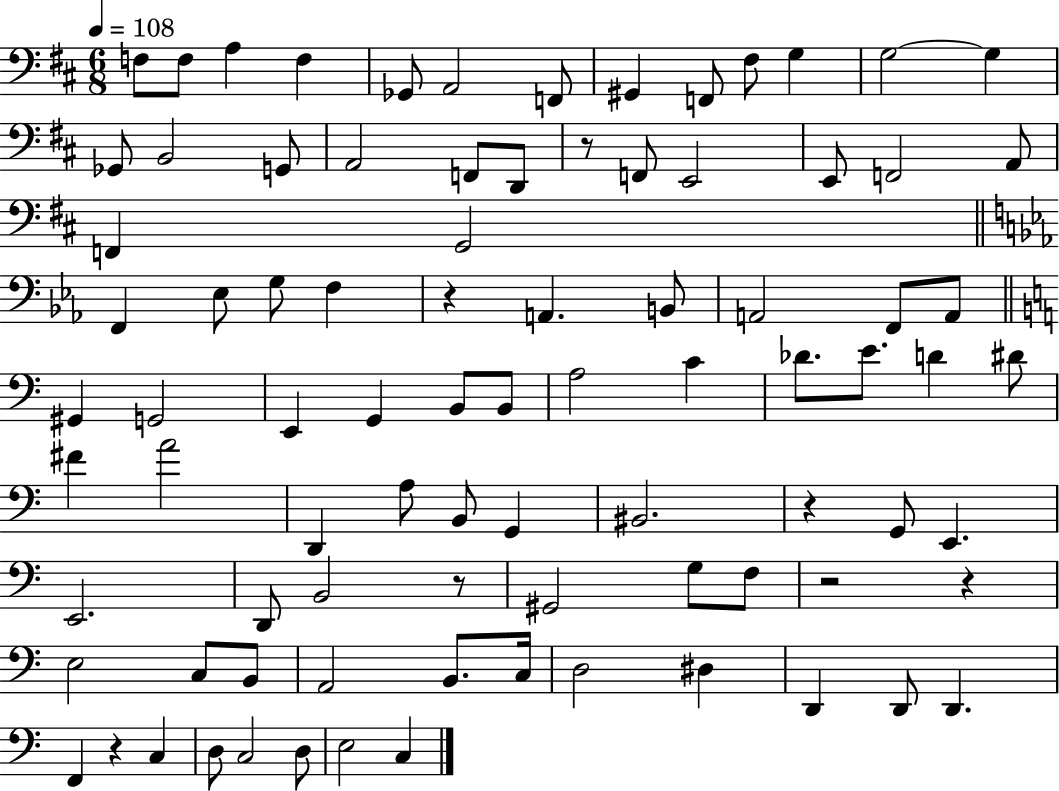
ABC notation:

X:1
T:
M:6/8
L:1/8
Q:1/4=108
K:D clef=bass
=F, =F, A,2 =F,2 | _G,, A,,4 =F,, | ^G,,2 =F,, ^F, =G,2 | G,4- G,2 |
_G,, B,,4 =G,, | A,,4 =F,, D,, | z =F,, E,,4 | E,, =F,,4 A,, |
=F,,2 G,,4 ||
K:Cm clef=bass
F,,2 E, G, F,2 | z2 =A,,3 =B,, | =A,,4 F,, =A,, ||
K:Am clef=bass
^G,,2 =G,,4 | E,,2 G,,2 B,, B,, | A,4 C2 | _D3/2 E3/2 =D2 ^D |
^F2 A4 | D,,2 A, B,, G,,2 | ^B,,6 | z2 G,, E,,3 |
E,,6 | D,, B,,4 z | ^G,,4 =G, F, | z4 z2 |
E,4 C, B,, | A,,4 B,,3/2 C,/2 | D,4 ^D,2 | D,,2 D,, D,,3 |
F,,2 z2 C,2 | D, C,4 D, | E,4 C,2 |]